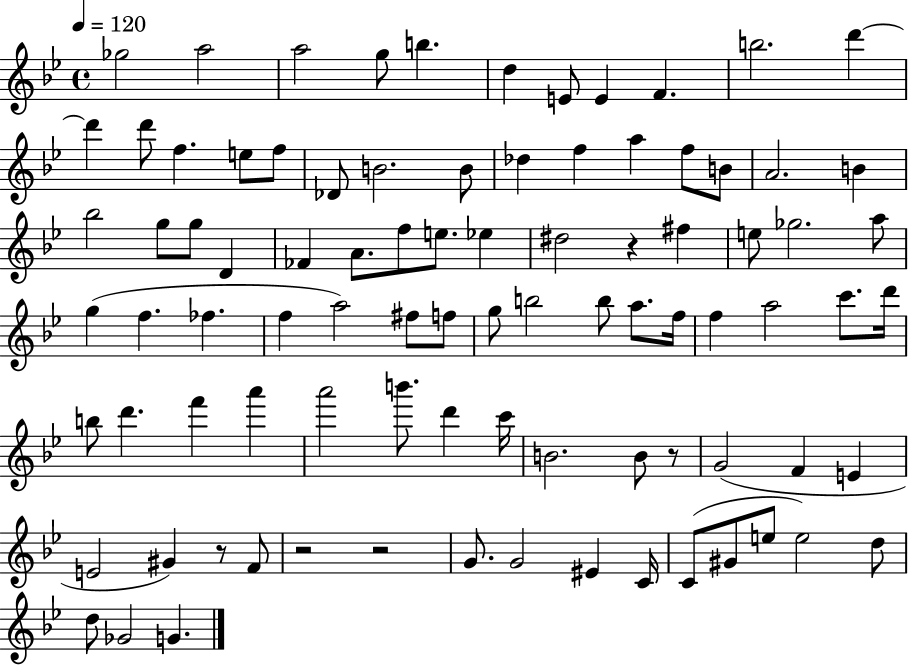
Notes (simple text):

Gb5/h A5/h A5/h G5/e B5/q. D5/q E4/e E4/q F4/q. B5/h. D6/q D6/q D6/e F5/q. E5/e F5/e Db4/e B4/h. B4/e Db5/q F5/q A5/q F5/e B4/e A4/h. B4/q Bb5/h G5/e G5/e D4/q Fb4/q A4/e. F5/e E5/e. Eb5/q D#5/h R/q F#5/q E5/e Gb5/h. A5/e G5/q F5/q. Fb5/q. F5/q A5/h F#5/e F5/e G5/e B5/h B5/e A5/e. F5/s F5/q A5/h C6/e. D6/s B5/e D6/q. F6/q A6/q A6/h B6/e. D6/q C6/s B4/h. B4/e R/e G4/h F4/q E4/q E4/h G#4/q R/e F4/e R/h R/h G4/e. G4/h E#4/q C4/s C4/e G#4/e E5/e E5/h D5/e D5/e Gb4/h G4/q.